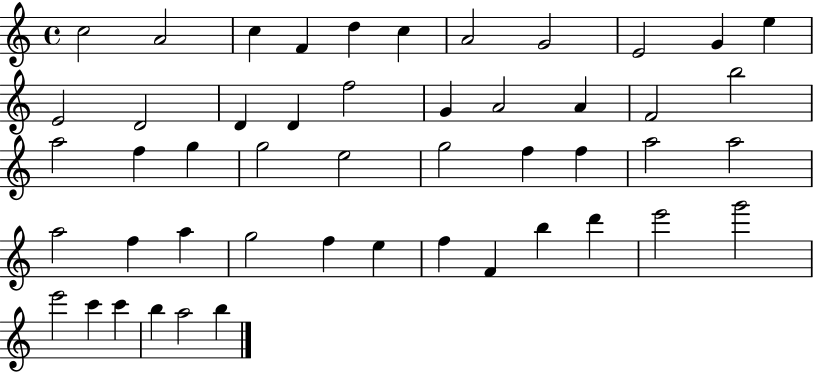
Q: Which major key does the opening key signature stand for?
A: C major